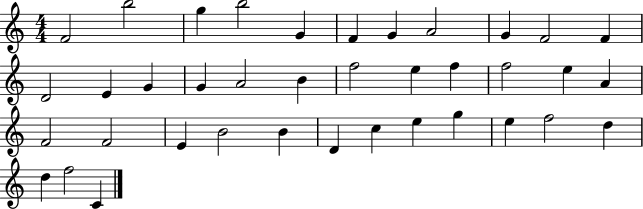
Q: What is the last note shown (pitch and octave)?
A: C4